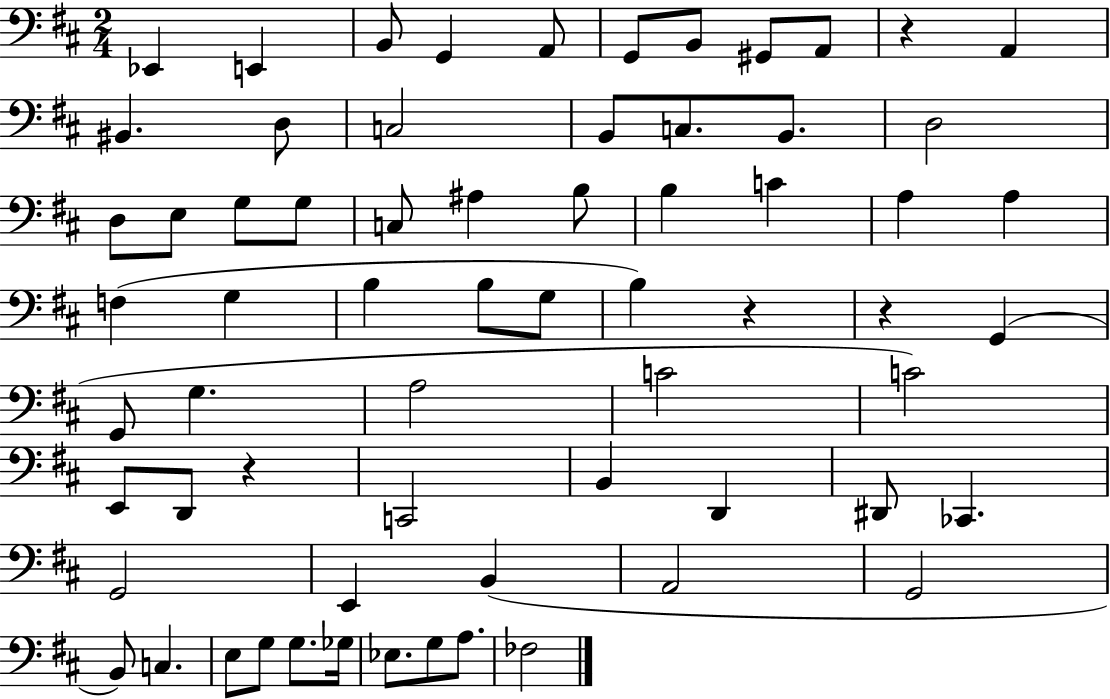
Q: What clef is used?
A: bass